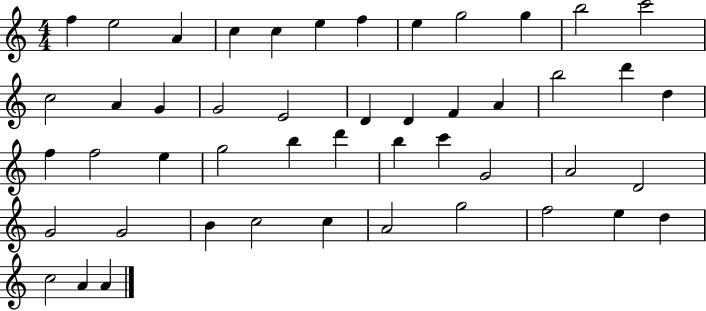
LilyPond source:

{
  \clef treble
  \numericTimeSignature
  \time 4/4
  \key c \major
  f''4 e''2 a'4 | c''4 c''4 e''4 f''4 | e''4 g''2 g''4 | b''2 c'''2 | \break c''2 a'4 g'4 | g'2 e'2 | d'4 d'4 f'4 a'4 | b''2 d'''4 d''4 | \break f''4 f''2 e''4 | g''2 b''4 d'''4 | b''4 c'''4 g'2 | a'2 d'2 | \break g'2 g'2 | b'4 c''2 c''4 | a'2 g''2 | f''2 e''4 d''4 | \break c''2 a'4 a'4 | \bar "|."
}